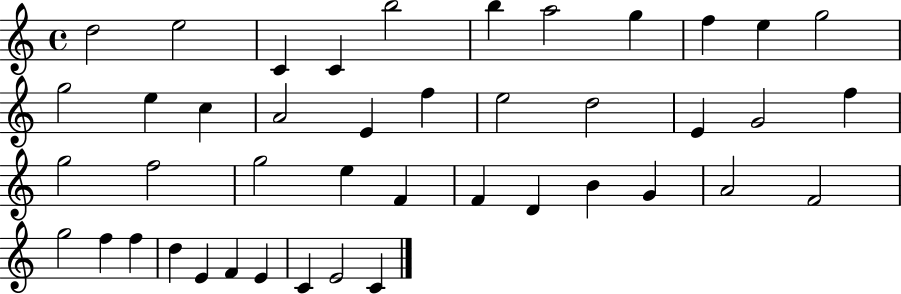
X:1
T:
M:C
L:1/8
K:C
d4 e4 | C2 C2 b4 | b2 a4 g2 | f2 e2 g4 |
g4 e2 c2 | A4 E2 f2 | e4 d4 | E2 G4 f2 |
g4 f4 | g4 e2 F2 | F2 D2 B2 G2 | A4 F4 |
g4 f2 f2 | d2 E2 F2 E2 | C2 E4 C2 |]